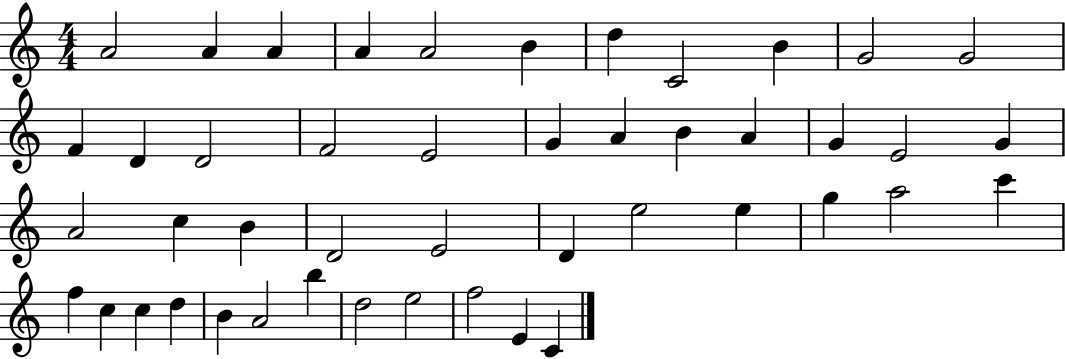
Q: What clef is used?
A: treble